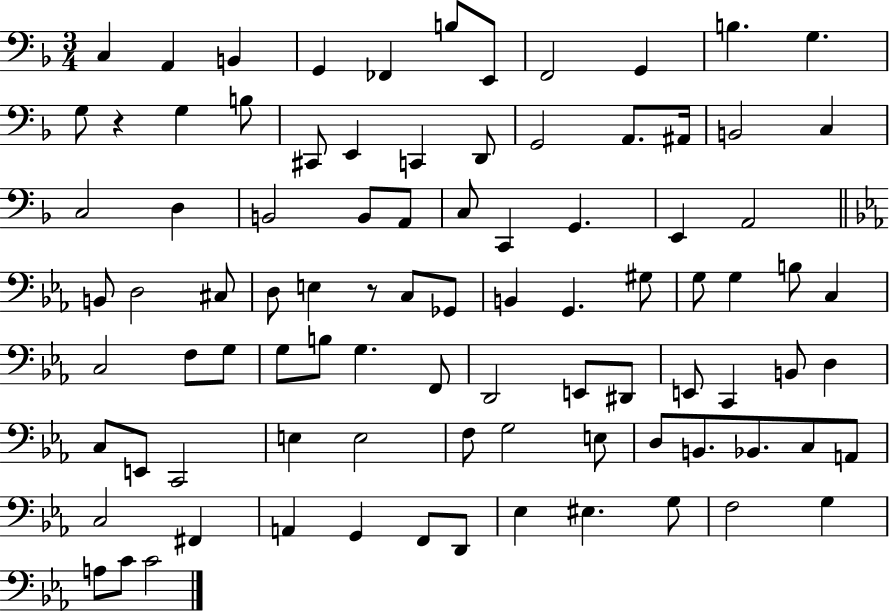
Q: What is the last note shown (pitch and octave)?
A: C4